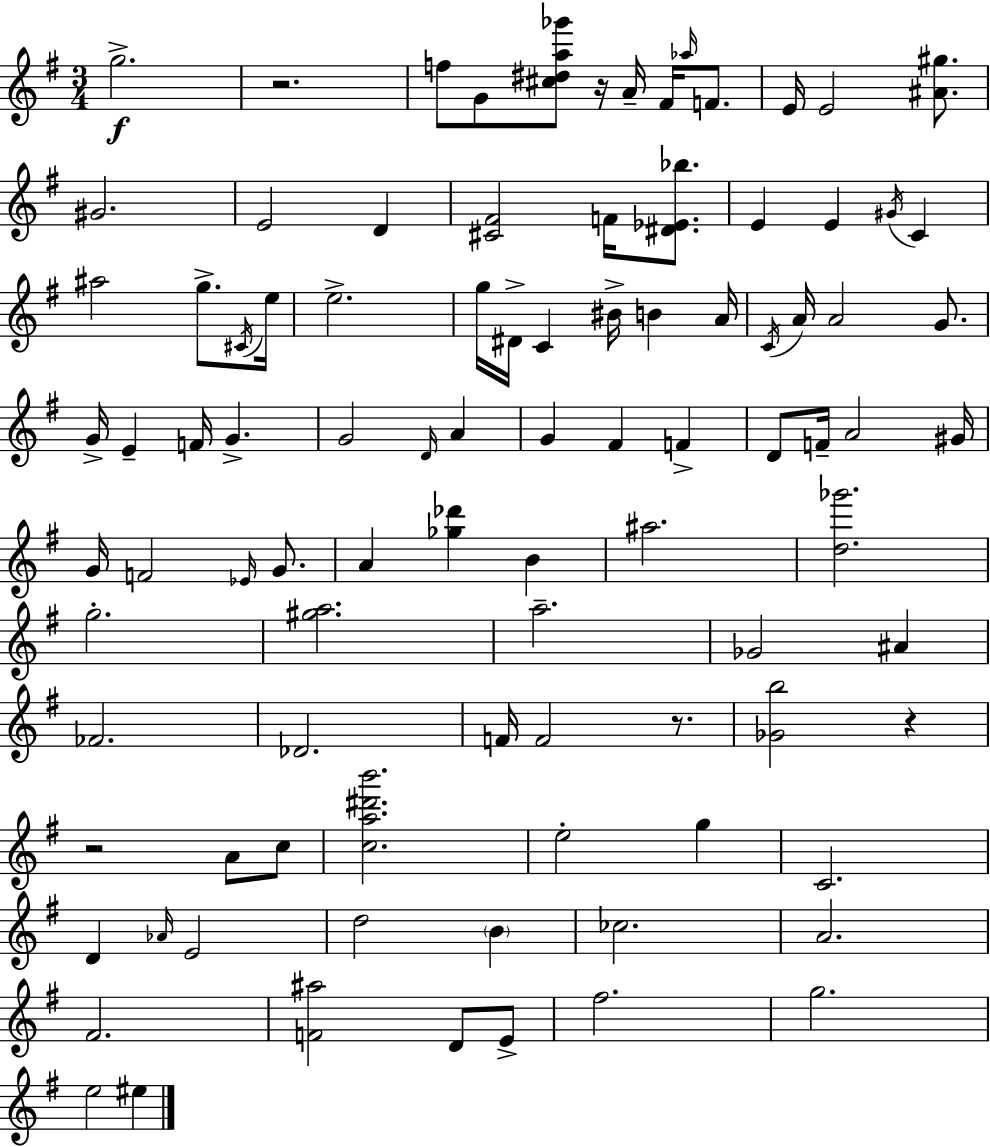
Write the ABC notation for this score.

X:1
T:
M:3/4
L:1/8
K:G
!f!!accent!g6 | z6 | =f G [^c^da_g'] z/2 !tenuto!A/2 ^F/2 {_a/2} =F3/2 | E/2 E4 [^A^g]3/2 |
^G6 | E4 D2 | [^CF]4 =F/2 [^D_E_b]3/2 | E2 E2 {/^G/2} C2 |
^a4 !accent!g3/2 {/^C/2} e/2 | !accent!e6 | g/2 !accent!^D/2 C2 !accent!^B/2 =B2 A/2 | {/C/2} A/2 A4 G3/2 |
!accent!G/2 !tenuto!E2 =F/2 !accent!G3 | G4 {D/2} A2 | G2 F2 !accent!=F2 | D !tenuto!=F/2 A4 ^G/2 |
G/2 =F4 {_E/2} G3/2 | A2 [_g_d']2 B2 | ^a6 | [d_g']6 |
.g6 | [^ga]6 | !tenuto!a6 | _G4 ^A2 |
_F6 | _D6 | =F/2 =F4 z3/2 | [_Gb]4 z2 |
z4 A c | [ca^d'b']6 | .e4 g2 | C6 |
D2 {_A/2} E4 | d4 B2 | _c6 | A6 |
F6 | [=F^a]4 D !accent!E | f6 | g6 |
e4 ^e2 |]